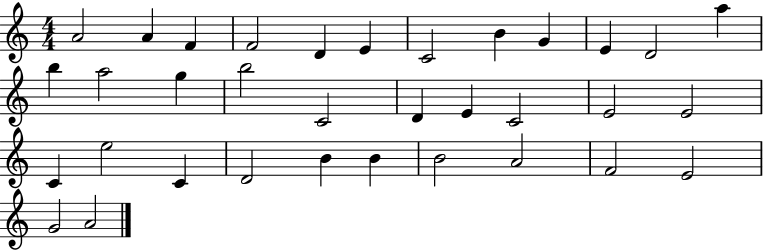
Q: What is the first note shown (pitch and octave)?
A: A4